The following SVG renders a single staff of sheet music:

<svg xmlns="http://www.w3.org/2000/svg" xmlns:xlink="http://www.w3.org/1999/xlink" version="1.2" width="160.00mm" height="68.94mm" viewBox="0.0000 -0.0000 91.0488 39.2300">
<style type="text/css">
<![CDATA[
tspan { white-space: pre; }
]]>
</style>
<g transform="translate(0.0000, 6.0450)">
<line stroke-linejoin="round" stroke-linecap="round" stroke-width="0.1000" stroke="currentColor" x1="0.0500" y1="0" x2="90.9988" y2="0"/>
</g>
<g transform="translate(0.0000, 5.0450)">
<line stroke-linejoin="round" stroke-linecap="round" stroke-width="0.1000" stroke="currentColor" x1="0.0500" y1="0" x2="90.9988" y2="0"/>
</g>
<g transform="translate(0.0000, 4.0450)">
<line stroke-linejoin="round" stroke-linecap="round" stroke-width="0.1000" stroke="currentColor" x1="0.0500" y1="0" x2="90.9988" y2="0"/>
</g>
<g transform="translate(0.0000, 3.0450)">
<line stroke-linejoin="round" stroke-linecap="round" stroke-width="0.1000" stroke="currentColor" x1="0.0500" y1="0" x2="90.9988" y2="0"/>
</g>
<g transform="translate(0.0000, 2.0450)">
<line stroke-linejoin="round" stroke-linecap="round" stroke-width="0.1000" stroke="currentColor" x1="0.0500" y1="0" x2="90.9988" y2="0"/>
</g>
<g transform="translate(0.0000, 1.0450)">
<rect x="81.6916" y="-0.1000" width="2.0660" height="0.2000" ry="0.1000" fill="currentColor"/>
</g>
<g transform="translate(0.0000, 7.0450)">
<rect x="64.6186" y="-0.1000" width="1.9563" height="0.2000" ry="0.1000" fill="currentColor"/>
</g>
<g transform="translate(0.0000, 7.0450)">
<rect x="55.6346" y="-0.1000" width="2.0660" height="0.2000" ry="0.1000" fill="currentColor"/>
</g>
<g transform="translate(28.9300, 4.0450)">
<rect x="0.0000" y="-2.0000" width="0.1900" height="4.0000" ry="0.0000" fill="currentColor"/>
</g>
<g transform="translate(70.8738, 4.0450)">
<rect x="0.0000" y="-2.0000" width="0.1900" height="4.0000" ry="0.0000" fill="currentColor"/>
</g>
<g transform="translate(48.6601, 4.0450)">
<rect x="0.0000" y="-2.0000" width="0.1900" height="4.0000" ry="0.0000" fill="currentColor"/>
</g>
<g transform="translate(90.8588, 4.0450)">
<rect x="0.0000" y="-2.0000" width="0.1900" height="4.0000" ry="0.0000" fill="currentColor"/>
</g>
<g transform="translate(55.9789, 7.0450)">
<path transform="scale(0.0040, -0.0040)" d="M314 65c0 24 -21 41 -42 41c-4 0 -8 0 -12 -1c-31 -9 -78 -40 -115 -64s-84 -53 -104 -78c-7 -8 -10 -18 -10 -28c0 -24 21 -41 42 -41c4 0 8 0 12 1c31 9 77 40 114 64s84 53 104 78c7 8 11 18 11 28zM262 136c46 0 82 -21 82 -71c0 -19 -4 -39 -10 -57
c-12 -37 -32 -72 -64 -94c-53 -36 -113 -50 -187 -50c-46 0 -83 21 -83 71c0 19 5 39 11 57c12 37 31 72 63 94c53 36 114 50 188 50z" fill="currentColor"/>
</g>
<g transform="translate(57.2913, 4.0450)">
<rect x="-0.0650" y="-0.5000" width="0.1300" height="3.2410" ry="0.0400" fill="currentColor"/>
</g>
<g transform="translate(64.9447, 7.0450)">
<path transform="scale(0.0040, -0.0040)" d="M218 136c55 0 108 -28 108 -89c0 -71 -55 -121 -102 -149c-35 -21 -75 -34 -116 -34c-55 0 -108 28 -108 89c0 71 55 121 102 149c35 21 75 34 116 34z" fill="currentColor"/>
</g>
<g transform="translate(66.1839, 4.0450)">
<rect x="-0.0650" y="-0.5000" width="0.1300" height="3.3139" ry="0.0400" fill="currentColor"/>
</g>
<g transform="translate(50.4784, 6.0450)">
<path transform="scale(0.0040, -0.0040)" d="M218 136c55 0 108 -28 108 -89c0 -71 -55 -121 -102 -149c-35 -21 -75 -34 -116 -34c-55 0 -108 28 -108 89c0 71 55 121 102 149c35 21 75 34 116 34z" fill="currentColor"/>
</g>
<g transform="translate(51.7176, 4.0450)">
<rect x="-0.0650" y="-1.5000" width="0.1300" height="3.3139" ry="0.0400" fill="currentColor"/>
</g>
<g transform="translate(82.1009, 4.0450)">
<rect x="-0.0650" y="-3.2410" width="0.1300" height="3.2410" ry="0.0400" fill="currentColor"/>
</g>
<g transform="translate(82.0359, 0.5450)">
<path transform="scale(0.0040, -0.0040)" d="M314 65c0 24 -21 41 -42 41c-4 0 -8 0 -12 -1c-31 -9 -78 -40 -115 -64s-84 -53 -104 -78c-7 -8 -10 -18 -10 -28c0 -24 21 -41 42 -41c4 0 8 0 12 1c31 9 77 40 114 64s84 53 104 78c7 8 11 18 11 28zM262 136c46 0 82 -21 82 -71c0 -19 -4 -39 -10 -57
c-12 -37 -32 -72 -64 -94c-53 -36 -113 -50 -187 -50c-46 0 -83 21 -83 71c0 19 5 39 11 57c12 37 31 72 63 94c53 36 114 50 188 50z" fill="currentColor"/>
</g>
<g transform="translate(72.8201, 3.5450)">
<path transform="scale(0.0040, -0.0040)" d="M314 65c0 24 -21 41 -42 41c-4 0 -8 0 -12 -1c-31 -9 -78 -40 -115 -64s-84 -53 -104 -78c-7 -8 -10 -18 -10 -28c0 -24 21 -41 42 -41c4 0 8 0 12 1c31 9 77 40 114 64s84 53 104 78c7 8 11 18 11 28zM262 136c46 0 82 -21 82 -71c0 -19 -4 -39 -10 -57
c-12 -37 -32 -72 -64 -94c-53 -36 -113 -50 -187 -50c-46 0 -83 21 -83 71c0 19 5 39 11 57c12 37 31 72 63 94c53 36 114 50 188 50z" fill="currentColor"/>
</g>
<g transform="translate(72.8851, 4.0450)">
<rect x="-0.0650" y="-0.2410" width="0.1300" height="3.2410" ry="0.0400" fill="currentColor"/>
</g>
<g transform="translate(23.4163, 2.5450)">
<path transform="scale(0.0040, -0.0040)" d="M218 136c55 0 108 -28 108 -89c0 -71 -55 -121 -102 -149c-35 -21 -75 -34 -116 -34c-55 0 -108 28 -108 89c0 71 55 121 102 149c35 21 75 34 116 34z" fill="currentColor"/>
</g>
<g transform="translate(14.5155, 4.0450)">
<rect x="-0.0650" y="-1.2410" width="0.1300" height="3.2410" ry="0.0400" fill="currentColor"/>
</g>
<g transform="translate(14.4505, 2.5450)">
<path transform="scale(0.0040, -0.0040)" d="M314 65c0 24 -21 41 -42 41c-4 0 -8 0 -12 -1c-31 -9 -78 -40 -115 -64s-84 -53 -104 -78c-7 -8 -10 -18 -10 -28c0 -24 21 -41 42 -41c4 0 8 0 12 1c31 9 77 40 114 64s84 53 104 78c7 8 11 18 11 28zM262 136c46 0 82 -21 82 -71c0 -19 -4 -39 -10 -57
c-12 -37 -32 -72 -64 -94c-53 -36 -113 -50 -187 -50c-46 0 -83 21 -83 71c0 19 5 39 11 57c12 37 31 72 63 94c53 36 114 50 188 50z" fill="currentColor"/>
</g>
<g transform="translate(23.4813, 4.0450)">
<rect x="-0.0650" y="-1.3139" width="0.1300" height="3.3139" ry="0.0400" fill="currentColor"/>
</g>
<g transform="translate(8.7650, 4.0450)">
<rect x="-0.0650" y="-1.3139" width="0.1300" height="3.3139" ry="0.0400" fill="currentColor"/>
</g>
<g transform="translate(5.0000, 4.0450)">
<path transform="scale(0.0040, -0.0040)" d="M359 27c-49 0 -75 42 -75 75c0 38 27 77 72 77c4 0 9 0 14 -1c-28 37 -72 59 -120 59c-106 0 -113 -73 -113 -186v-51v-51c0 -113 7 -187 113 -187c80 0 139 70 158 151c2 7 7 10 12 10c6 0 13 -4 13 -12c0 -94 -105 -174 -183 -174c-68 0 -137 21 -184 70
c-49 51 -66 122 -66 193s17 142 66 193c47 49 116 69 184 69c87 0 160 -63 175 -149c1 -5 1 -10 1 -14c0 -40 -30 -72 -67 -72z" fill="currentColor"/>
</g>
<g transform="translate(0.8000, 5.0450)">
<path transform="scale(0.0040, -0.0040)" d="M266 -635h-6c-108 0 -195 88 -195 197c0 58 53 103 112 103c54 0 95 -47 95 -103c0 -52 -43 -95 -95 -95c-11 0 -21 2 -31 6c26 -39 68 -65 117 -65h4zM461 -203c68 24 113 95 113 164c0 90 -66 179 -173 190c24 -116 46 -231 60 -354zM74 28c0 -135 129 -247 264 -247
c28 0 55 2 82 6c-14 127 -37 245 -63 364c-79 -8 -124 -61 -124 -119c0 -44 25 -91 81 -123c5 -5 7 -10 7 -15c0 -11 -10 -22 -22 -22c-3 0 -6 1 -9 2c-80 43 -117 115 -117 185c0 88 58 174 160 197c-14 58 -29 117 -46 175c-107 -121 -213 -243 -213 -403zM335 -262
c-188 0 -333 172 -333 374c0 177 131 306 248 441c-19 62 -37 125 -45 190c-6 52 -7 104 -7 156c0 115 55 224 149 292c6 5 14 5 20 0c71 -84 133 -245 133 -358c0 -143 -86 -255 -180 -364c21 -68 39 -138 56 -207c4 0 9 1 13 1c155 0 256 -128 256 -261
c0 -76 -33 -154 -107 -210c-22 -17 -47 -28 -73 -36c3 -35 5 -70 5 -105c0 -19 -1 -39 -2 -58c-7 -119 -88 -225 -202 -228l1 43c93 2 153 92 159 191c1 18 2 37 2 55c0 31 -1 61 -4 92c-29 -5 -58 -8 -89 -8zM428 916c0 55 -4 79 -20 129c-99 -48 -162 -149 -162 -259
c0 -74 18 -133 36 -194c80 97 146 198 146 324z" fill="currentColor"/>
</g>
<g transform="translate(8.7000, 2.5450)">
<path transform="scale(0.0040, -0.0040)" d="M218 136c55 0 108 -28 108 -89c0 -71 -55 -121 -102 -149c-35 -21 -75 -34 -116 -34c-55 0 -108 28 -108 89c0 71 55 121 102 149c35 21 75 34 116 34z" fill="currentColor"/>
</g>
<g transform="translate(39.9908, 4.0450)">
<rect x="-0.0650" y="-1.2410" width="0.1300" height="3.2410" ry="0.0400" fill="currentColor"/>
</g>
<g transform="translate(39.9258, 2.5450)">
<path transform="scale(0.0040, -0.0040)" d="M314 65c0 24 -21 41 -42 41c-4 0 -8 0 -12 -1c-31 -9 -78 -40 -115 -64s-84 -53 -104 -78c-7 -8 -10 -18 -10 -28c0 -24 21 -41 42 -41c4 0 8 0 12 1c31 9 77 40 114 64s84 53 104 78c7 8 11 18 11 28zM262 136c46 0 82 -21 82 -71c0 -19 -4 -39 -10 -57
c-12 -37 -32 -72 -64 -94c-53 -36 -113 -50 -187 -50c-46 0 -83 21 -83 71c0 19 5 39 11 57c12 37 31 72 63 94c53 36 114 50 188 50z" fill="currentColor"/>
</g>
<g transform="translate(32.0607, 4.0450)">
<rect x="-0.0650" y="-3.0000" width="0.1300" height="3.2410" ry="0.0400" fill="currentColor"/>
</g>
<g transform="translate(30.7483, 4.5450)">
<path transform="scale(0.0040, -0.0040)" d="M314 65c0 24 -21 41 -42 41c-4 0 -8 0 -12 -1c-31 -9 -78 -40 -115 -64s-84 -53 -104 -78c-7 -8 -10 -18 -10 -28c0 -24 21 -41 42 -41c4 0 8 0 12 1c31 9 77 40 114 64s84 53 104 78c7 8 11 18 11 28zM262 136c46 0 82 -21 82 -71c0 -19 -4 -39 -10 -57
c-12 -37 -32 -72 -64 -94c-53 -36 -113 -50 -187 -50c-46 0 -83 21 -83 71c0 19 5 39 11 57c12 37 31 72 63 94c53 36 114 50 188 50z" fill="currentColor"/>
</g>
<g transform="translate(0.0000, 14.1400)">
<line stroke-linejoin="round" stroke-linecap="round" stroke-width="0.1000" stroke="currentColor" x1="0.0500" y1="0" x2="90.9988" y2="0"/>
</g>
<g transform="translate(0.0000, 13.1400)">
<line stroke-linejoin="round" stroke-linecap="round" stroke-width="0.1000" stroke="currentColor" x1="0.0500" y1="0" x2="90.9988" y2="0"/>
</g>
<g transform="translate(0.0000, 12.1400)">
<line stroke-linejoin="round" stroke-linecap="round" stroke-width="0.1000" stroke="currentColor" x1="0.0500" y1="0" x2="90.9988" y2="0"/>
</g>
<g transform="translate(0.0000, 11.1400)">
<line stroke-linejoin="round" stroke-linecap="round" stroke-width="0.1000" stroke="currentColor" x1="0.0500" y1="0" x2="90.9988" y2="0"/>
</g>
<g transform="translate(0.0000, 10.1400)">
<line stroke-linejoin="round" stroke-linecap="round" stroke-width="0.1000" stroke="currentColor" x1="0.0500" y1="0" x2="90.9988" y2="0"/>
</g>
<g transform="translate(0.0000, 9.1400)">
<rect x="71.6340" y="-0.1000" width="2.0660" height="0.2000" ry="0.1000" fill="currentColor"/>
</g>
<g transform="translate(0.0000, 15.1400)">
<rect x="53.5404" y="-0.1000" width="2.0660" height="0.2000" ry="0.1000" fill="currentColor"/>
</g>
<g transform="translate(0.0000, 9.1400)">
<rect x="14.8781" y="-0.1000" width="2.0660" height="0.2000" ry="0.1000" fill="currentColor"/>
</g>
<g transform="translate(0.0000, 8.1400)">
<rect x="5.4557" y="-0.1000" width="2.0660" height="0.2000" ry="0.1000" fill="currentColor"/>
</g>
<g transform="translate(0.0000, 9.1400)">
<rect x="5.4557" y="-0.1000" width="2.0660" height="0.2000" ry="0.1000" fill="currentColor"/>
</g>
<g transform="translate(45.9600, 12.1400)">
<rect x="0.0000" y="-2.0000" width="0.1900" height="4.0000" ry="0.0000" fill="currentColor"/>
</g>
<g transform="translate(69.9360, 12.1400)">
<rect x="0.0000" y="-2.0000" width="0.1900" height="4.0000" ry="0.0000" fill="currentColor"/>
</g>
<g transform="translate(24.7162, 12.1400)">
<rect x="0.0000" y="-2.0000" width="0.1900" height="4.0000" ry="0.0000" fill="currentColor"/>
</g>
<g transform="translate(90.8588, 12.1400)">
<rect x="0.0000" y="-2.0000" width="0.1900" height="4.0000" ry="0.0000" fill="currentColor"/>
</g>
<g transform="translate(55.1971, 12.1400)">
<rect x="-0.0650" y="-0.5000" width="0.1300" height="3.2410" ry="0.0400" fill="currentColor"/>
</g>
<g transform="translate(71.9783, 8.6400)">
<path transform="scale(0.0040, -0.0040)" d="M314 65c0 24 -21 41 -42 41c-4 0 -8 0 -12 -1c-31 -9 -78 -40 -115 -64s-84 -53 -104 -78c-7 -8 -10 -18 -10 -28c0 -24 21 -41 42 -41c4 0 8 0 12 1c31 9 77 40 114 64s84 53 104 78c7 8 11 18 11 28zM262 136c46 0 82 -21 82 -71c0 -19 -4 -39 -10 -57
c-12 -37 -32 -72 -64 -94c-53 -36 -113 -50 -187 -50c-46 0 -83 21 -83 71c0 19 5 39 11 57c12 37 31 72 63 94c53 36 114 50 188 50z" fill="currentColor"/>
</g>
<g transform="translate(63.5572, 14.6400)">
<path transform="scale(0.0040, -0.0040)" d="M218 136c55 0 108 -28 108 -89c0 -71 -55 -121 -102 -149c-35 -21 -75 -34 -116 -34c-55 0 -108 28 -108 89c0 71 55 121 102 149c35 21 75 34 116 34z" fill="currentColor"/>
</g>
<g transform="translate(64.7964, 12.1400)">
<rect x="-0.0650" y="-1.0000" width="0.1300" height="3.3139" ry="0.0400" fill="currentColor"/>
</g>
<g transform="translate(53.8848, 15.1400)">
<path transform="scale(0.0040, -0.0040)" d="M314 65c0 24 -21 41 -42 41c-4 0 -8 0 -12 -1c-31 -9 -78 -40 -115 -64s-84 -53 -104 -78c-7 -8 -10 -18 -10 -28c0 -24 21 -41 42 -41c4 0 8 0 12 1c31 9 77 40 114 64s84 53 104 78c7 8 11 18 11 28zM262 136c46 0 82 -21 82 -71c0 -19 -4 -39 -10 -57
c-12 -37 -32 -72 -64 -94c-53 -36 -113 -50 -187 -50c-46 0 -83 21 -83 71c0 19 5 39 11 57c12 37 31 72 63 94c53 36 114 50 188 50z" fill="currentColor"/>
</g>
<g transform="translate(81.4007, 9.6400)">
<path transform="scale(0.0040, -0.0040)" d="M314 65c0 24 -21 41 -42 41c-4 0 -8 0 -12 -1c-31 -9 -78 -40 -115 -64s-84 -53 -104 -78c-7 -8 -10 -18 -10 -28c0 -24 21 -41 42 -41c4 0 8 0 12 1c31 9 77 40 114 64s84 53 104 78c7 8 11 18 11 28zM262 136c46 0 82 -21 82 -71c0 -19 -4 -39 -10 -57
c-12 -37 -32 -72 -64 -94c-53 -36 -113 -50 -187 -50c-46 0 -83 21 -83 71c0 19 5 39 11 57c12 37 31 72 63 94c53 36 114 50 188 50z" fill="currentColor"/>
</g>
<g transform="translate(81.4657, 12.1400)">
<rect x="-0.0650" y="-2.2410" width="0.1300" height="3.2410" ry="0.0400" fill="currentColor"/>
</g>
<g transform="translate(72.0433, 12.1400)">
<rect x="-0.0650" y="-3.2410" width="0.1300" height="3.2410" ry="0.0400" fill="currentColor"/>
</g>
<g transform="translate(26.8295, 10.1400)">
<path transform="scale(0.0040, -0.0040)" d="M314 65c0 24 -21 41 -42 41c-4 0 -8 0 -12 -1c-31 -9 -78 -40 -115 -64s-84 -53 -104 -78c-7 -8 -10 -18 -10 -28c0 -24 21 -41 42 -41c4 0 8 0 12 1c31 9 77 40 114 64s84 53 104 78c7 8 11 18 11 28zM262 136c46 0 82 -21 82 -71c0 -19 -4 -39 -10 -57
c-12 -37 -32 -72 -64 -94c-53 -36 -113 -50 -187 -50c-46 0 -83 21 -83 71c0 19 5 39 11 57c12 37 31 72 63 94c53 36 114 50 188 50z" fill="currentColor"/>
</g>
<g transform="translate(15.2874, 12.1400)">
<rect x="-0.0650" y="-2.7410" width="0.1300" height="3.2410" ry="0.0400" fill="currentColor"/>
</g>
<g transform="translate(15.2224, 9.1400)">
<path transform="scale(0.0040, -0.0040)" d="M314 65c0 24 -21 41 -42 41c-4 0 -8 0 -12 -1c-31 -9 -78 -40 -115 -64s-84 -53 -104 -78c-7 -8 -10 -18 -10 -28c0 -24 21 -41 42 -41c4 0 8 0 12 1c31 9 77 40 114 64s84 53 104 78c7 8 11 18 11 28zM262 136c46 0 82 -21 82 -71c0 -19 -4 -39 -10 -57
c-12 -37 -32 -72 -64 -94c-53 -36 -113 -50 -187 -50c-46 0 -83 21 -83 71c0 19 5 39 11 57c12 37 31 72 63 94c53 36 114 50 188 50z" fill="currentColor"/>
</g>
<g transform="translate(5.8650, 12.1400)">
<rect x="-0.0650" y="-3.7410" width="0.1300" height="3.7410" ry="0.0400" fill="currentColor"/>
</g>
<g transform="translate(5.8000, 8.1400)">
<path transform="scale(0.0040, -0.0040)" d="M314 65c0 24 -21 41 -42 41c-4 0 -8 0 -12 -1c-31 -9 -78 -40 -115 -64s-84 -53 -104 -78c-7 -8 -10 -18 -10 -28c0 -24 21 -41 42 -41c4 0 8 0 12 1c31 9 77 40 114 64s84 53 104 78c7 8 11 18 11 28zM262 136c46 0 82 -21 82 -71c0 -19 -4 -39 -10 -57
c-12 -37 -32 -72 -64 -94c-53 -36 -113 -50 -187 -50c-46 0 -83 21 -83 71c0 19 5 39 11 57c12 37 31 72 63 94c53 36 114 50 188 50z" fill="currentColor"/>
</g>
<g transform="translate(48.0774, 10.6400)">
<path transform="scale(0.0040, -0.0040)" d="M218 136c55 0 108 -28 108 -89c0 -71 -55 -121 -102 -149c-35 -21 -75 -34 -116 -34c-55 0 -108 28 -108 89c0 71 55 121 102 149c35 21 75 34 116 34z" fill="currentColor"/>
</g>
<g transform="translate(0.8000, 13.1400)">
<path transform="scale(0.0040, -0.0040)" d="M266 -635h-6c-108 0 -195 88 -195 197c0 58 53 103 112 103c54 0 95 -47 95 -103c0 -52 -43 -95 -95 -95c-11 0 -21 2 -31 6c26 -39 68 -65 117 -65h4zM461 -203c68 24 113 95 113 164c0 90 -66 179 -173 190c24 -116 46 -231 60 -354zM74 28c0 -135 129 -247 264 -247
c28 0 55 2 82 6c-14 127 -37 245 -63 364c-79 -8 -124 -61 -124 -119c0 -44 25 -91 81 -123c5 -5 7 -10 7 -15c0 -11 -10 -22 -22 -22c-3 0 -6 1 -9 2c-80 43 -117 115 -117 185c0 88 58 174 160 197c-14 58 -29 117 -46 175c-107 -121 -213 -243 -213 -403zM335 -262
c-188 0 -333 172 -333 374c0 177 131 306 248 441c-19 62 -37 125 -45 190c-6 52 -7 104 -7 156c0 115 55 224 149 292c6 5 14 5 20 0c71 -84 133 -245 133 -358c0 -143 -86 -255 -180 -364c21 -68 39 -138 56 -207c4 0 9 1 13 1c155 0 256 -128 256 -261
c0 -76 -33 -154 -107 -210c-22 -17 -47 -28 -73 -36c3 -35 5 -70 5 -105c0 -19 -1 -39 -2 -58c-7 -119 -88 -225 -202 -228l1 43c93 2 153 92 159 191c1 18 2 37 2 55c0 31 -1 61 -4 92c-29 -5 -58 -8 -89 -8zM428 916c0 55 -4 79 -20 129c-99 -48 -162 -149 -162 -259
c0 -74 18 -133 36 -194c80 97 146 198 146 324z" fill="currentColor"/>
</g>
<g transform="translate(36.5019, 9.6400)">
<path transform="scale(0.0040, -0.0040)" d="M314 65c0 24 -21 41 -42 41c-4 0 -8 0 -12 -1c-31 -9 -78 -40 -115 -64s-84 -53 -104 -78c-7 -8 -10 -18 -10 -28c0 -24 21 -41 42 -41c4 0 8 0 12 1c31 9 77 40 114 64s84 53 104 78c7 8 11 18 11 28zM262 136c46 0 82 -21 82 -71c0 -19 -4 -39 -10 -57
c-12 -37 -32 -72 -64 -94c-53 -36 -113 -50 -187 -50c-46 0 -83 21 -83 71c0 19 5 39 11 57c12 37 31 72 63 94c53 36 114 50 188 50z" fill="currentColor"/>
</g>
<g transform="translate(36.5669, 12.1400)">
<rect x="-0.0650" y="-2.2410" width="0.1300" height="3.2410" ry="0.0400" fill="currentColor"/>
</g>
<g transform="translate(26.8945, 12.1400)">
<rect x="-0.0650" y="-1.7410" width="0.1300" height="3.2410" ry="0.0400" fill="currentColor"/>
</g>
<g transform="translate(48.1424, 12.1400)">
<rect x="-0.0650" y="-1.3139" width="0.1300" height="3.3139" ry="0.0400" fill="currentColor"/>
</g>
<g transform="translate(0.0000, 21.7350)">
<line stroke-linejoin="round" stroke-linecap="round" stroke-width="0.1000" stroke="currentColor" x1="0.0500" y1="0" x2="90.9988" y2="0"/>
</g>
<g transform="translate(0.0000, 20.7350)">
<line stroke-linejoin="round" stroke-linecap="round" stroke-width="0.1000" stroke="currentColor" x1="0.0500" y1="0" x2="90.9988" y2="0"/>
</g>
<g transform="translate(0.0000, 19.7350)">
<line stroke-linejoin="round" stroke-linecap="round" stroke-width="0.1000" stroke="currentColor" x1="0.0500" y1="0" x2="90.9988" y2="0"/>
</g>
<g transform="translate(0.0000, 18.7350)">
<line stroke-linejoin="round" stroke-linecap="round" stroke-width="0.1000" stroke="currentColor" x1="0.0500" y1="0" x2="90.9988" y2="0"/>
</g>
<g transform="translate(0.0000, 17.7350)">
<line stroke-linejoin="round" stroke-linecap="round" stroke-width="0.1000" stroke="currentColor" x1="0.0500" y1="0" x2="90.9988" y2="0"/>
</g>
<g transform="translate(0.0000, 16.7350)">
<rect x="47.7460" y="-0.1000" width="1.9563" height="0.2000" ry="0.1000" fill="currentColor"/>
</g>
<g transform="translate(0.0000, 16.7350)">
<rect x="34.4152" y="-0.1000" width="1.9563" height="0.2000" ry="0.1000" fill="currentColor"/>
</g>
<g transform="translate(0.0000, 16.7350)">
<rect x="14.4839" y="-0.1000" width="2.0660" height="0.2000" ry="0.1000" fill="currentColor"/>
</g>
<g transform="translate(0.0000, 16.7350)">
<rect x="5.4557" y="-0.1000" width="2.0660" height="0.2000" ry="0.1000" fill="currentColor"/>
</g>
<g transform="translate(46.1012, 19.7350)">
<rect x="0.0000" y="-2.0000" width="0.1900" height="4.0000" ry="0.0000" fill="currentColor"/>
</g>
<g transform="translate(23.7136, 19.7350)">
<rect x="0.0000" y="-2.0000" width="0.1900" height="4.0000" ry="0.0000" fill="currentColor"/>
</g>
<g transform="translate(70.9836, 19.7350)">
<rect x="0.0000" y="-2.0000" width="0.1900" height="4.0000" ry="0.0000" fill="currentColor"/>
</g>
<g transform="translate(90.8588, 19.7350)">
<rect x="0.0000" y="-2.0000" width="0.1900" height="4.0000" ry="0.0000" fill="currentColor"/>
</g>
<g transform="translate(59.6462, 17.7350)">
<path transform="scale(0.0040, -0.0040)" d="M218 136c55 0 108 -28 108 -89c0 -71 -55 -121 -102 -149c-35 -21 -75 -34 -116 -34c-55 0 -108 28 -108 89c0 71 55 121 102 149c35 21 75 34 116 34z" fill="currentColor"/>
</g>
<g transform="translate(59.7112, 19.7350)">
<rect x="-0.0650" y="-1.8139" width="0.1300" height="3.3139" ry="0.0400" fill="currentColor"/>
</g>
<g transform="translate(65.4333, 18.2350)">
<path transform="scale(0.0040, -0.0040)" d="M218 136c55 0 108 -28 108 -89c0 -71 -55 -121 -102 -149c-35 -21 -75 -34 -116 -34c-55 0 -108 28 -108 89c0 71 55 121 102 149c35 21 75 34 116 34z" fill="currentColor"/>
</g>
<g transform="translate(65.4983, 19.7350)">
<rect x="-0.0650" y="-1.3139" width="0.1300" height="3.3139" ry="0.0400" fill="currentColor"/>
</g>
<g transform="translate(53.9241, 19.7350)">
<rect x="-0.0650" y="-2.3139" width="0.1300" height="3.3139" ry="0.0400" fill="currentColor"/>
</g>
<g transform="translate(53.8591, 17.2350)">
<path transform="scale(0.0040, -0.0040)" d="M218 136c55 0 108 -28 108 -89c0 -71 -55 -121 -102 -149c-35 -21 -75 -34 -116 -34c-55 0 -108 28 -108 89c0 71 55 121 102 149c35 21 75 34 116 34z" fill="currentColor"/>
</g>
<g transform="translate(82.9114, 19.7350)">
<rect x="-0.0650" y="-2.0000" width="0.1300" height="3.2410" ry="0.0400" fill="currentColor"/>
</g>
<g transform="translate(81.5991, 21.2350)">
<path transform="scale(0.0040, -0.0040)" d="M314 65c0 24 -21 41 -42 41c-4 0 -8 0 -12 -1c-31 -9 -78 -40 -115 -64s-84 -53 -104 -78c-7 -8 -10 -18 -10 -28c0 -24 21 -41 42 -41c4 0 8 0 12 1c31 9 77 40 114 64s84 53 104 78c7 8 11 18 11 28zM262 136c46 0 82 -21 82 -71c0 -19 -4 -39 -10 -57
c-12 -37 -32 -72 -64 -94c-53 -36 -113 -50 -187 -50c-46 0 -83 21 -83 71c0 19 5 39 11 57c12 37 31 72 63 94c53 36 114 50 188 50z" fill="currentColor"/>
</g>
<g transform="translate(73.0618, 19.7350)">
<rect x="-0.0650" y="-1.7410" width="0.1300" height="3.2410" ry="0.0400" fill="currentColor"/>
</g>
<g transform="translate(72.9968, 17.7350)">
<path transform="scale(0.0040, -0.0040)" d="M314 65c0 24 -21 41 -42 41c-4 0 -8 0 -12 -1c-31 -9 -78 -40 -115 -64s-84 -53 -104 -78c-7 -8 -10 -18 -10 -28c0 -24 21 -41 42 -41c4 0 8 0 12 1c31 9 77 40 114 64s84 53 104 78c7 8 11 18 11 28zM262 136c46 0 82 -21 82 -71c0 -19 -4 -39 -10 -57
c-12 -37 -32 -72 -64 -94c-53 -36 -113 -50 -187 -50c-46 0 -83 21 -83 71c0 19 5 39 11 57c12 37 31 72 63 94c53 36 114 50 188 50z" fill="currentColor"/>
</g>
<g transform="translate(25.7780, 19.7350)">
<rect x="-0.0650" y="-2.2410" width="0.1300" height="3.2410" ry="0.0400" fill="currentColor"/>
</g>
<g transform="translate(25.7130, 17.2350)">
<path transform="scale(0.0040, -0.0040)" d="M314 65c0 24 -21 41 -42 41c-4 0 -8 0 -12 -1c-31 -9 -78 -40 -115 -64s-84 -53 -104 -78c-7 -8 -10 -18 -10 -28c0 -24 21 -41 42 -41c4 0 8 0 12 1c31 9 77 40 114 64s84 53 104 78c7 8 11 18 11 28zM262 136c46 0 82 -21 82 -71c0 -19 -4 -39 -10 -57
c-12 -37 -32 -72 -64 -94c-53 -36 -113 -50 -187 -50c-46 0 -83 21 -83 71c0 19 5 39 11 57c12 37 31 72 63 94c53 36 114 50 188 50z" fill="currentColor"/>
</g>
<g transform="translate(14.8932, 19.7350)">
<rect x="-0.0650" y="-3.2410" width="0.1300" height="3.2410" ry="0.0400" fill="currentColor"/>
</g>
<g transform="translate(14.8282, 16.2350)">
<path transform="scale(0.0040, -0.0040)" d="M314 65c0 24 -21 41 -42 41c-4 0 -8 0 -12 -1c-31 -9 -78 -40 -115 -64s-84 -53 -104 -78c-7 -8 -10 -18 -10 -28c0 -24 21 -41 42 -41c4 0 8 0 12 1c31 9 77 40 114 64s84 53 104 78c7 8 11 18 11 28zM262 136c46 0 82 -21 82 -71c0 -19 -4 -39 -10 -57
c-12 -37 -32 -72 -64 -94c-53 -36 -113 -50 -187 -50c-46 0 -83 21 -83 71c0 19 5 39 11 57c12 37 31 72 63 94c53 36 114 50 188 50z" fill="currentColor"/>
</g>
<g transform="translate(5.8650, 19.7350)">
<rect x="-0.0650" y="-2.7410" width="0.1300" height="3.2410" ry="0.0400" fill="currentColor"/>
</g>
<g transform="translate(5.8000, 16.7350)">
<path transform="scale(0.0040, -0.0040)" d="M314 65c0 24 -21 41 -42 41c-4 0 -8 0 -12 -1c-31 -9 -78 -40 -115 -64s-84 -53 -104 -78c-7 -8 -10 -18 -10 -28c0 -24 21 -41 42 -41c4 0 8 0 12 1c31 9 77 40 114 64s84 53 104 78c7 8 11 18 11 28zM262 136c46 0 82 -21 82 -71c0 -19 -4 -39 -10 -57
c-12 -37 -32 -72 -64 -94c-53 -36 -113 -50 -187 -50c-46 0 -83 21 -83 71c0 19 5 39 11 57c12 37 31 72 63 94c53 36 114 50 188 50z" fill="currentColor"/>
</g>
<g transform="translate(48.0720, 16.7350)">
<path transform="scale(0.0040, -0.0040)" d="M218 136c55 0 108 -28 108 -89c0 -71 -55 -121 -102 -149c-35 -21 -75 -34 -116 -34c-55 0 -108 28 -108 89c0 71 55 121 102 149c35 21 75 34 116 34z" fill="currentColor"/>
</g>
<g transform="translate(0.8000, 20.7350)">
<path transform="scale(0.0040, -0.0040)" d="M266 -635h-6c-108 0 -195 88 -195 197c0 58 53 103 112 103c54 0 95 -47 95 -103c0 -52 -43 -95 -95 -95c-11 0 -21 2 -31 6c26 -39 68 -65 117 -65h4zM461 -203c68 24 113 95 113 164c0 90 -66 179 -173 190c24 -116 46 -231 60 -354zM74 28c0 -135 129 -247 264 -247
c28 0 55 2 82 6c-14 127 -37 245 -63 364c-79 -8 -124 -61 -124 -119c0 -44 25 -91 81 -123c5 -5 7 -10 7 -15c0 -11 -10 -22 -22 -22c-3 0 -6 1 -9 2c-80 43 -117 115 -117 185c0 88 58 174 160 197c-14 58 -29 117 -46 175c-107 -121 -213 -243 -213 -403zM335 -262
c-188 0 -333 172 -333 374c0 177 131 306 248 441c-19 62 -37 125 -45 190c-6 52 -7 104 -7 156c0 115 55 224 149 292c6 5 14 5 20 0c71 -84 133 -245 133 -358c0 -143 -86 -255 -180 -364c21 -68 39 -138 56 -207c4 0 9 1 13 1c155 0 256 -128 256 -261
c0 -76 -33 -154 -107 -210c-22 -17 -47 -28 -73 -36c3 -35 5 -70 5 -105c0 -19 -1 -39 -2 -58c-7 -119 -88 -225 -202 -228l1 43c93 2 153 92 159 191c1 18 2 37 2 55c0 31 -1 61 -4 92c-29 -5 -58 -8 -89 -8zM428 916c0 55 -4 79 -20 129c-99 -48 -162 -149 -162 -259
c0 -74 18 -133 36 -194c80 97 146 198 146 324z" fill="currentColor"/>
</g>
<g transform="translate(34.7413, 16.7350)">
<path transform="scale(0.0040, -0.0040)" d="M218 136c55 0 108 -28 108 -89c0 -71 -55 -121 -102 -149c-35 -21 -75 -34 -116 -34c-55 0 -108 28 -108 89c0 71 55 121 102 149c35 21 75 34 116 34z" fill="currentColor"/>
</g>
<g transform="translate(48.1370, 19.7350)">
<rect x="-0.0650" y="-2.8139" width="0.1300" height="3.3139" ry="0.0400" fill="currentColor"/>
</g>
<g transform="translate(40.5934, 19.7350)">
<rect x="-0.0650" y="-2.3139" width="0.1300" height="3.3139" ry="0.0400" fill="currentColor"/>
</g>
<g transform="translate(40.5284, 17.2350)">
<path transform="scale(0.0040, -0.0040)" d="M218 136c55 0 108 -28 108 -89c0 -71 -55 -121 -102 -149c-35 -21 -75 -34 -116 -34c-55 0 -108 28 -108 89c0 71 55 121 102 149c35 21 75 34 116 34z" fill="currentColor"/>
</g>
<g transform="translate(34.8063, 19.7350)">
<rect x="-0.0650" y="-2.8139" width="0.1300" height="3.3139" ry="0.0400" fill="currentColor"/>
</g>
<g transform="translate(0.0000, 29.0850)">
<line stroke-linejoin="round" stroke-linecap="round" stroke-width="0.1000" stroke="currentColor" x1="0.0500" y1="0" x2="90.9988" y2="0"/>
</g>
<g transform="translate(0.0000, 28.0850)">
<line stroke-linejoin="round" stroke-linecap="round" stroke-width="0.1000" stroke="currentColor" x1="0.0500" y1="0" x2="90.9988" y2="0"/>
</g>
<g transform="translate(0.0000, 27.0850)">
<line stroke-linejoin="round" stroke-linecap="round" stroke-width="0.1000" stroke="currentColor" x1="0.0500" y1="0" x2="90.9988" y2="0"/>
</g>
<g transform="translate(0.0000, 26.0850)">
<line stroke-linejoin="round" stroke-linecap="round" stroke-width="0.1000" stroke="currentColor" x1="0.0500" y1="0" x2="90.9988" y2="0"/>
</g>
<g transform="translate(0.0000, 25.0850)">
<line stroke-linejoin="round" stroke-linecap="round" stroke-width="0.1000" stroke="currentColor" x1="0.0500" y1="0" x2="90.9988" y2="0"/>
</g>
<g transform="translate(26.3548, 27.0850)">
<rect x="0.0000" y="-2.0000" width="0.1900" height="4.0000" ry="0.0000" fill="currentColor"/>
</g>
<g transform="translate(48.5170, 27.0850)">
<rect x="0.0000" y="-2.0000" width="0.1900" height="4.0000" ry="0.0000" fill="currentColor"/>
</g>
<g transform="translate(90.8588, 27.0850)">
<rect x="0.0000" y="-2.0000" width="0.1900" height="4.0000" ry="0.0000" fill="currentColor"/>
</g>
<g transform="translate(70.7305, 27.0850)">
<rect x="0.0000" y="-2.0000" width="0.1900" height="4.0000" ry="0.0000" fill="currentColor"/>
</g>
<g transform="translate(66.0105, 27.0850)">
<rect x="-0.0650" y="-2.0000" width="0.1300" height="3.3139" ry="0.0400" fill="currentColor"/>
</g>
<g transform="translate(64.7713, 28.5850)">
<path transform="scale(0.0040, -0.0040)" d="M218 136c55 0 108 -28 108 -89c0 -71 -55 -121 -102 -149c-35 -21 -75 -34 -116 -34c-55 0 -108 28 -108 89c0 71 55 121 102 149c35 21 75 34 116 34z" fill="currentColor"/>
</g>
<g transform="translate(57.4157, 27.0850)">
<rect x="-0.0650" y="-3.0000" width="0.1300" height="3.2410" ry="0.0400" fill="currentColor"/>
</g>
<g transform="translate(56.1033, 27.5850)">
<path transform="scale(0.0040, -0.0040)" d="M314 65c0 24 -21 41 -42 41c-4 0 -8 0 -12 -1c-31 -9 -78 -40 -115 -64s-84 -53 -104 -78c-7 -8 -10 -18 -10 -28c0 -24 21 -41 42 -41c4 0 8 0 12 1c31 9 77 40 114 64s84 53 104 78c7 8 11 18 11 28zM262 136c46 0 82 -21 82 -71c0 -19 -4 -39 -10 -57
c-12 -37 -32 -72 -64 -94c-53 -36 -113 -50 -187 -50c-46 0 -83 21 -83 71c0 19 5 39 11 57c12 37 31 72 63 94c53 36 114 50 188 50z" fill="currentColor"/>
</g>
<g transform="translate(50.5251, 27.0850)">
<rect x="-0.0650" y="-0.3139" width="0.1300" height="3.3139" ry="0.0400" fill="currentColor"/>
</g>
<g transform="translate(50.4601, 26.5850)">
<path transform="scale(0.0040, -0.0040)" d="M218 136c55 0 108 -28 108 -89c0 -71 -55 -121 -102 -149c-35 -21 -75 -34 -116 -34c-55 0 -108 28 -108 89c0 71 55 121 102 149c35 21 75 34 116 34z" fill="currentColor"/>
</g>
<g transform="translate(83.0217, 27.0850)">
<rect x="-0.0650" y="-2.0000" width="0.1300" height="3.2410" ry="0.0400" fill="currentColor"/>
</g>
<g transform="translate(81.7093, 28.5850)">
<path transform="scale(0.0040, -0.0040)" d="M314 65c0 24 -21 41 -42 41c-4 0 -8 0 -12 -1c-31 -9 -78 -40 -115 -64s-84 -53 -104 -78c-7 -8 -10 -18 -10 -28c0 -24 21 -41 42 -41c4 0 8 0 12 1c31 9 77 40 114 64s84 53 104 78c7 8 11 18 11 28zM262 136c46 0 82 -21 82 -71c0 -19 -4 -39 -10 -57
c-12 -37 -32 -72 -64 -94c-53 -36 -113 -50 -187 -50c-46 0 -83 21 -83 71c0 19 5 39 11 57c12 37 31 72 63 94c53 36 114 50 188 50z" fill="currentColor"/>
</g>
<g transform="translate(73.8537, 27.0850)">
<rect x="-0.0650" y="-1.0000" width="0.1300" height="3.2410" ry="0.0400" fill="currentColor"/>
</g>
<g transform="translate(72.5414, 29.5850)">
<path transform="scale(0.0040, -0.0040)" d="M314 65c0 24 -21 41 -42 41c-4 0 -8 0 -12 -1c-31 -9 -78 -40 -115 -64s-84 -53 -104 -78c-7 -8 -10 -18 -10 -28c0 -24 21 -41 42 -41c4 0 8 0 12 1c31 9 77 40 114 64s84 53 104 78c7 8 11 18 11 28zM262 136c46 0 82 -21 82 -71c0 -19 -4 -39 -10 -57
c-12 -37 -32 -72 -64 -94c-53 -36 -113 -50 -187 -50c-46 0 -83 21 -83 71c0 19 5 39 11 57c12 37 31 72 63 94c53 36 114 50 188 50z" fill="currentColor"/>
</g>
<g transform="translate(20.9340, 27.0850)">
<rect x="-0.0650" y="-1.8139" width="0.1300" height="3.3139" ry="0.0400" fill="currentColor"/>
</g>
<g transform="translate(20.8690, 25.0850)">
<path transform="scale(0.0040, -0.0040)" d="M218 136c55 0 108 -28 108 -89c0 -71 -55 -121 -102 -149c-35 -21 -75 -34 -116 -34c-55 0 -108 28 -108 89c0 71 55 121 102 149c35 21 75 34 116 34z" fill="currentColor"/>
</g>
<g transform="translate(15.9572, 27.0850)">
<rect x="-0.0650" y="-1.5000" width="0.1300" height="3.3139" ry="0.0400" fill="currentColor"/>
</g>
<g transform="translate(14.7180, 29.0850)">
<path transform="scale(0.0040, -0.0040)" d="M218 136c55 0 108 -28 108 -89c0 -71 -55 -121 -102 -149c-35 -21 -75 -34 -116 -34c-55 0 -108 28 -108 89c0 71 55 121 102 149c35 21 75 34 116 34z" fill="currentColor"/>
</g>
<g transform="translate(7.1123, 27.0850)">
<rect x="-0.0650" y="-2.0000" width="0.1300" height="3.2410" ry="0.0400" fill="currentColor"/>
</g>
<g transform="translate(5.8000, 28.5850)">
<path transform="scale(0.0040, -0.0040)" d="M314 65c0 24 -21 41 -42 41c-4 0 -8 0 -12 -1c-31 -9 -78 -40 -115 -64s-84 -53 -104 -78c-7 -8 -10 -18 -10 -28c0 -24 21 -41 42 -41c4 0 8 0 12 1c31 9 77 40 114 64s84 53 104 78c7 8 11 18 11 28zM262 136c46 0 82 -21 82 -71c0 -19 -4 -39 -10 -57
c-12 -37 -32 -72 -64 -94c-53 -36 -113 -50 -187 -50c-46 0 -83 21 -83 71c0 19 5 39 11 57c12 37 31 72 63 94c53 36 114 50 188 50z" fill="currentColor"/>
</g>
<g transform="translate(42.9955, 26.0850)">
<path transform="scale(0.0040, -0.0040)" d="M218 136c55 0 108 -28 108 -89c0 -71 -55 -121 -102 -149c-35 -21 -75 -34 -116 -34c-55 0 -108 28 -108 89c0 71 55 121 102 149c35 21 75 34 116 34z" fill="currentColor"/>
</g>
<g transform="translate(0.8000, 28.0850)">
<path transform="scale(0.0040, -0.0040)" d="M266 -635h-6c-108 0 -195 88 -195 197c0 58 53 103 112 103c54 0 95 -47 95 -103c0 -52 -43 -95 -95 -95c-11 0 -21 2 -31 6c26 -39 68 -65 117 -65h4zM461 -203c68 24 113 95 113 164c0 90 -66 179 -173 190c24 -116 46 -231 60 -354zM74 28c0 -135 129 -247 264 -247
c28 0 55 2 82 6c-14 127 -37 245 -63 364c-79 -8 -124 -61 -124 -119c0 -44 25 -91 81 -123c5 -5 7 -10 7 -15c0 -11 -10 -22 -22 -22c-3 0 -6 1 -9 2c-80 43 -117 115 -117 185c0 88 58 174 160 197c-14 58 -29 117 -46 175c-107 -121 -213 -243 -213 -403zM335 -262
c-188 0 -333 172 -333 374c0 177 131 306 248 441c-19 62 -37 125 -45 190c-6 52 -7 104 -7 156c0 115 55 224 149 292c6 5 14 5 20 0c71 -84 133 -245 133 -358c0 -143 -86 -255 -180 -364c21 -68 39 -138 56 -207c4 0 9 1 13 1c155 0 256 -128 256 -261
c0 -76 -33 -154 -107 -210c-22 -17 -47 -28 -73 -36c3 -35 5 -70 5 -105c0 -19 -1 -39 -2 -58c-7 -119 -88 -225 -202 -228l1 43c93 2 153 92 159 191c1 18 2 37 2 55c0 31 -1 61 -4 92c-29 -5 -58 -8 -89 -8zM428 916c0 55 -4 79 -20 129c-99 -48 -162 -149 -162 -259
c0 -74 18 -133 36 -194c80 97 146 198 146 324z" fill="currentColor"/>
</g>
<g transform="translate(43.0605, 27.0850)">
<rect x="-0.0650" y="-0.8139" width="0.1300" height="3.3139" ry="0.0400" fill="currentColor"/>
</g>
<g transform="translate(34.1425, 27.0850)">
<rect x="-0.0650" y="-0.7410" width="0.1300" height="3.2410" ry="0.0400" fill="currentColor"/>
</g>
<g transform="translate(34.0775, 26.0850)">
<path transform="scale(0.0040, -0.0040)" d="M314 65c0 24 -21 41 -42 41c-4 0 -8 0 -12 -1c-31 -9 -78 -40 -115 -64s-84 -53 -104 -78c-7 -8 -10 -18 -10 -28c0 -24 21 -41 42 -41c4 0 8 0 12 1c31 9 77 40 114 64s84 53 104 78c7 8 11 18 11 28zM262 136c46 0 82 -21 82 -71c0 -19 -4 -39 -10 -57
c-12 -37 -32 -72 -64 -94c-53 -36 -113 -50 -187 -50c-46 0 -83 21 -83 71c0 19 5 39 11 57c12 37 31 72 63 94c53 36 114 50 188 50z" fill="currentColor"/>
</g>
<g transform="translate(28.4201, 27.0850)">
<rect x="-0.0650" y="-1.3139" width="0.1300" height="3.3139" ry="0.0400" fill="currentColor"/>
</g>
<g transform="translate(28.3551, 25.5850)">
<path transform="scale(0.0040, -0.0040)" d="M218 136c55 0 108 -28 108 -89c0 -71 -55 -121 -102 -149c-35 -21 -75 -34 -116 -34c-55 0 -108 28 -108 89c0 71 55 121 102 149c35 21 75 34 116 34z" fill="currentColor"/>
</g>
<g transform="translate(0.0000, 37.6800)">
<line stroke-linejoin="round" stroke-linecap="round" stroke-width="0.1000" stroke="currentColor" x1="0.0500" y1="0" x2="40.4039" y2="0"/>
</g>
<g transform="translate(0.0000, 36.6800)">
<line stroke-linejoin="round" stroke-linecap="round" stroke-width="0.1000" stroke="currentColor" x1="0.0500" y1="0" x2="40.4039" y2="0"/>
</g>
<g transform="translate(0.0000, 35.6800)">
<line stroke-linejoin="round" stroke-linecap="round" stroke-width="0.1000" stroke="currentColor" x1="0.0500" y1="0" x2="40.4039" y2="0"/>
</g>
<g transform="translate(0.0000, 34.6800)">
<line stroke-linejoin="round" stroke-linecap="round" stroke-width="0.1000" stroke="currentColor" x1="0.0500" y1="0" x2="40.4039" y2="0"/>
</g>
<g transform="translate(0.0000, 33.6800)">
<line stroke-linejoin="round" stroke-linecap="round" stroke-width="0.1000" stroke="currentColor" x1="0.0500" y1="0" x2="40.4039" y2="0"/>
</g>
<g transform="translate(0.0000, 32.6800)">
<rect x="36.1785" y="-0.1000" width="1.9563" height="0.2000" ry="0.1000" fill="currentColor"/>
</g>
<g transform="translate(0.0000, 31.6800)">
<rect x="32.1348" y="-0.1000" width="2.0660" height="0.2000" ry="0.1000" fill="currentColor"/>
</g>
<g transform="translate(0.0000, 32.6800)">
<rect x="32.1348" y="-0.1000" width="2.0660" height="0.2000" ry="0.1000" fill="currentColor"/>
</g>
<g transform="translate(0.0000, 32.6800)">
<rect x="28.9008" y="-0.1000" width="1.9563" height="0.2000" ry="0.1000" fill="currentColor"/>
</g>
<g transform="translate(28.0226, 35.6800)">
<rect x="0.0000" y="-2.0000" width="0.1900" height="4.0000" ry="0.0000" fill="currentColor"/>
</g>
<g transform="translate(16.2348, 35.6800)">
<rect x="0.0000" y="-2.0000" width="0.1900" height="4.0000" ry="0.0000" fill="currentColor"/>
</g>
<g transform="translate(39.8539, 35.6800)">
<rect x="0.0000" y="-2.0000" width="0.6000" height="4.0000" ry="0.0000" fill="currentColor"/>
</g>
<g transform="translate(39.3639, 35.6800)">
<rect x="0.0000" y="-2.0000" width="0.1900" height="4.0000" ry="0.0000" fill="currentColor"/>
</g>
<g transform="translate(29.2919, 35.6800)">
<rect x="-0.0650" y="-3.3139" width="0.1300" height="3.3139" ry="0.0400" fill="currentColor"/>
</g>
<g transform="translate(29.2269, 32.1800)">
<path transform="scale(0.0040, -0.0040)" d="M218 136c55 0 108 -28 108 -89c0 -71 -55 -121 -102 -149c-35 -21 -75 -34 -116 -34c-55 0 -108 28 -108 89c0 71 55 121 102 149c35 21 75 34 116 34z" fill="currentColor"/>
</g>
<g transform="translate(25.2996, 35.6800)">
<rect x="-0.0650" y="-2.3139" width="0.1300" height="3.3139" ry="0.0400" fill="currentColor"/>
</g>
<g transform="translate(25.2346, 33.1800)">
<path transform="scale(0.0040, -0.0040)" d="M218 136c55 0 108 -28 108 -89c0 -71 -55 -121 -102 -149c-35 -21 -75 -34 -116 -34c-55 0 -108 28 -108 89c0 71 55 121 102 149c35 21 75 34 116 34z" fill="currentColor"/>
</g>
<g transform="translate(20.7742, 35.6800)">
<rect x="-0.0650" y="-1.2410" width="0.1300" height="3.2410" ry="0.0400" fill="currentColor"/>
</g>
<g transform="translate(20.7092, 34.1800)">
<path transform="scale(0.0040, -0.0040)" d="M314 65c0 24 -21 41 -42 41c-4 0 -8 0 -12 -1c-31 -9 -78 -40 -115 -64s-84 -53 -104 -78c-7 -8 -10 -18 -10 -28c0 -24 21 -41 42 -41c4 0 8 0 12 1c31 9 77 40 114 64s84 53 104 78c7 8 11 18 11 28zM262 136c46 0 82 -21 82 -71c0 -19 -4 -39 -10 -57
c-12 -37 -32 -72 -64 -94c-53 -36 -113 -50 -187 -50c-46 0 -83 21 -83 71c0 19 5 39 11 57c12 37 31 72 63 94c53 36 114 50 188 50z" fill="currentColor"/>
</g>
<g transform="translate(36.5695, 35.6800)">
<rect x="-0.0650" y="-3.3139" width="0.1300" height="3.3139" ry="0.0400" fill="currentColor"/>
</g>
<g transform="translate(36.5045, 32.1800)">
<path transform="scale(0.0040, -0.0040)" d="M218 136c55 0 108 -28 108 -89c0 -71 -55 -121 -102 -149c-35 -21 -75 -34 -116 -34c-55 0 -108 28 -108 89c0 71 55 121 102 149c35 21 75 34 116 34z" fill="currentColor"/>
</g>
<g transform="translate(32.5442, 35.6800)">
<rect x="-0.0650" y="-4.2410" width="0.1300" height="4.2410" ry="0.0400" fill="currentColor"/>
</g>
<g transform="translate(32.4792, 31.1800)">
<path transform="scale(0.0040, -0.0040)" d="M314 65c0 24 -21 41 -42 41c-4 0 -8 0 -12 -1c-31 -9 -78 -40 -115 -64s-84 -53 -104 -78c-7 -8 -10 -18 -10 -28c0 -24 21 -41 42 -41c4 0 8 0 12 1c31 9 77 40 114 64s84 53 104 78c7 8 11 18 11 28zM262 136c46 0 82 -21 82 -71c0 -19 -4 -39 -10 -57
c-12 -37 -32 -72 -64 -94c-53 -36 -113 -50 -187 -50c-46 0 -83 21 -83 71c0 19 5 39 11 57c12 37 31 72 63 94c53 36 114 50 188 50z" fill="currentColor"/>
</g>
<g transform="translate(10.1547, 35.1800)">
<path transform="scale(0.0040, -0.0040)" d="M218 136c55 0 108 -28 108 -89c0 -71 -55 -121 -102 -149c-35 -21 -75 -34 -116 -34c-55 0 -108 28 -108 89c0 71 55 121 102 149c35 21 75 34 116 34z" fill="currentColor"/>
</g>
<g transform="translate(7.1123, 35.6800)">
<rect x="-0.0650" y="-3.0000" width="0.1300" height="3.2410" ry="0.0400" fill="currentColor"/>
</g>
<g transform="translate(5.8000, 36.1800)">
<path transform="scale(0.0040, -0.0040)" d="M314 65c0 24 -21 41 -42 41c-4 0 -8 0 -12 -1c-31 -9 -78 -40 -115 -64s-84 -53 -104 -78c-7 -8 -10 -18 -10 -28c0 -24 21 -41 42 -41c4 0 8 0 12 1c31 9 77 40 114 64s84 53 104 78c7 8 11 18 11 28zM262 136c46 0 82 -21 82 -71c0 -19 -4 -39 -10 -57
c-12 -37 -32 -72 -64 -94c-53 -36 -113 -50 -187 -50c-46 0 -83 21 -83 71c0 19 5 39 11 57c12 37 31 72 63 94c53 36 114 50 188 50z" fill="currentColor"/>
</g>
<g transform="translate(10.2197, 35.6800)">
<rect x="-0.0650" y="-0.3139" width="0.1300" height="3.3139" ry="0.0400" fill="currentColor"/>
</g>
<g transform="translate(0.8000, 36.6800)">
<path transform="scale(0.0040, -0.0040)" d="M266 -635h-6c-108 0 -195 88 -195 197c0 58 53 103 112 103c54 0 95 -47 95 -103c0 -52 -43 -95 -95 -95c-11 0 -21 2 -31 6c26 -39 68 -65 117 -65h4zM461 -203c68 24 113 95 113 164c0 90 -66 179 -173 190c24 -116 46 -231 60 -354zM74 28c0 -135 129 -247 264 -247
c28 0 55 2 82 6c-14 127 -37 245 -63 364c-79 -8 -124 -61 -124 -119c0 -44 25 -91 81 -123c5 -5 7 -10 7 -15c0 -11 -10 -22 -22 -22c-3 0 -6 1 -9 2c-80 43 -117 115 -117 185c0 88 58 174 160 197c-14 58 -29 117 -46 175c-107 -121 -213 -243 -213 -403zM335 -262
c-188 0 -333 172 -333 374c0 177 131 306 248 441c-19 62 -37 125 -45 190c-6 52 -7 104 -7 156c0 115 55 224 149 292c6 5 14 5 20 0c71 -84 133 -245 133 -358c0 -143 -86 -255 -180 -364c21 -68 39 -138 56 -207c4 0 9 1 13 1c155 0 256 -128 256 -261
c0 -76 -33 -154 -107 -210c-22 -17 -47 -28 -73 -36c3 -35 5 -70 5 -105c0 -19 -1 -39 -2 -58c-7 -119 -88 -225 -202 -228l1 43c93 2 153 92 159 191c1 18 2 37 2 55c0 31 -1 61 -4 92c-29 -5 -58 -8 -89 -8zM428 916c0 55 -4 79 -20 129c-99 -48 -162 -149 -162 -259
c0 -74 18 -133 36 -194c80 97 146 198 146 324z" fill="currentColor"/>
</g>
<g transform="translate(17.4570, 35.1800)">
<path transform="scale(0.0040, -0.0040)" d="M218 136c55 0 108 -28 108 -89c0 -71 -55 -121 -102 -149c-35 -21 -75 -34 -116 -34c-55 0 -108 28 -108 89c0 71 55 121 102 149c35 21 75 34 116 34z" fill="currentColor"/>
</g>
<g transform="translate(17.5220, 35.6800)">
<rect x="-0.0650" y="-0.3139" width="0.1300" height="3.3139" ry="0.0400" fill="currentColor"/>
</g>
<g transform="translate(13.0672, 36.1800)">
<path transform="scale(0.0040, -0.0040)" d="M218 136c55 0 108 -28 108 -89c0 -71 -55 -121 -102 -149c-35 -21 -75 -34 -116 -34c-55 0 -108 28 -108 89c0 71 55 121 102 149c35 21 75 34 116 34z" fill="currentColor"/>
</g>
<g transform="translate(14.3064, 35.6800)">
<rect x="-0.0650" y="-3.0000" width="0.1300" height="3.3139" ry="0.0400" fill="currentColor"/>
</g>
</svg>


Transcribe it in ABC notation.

X:1
T:
M:C
L:1/8
K:C
e2 e4 e2 | A4 e4 | E2 C4 C2 | c4 b4 |
c'4 a4 | f4 g4 | e2 C4 D2 | b4 g4 |
a4 b4 | g4 a2 g2 | a2 g2 f2 e2 | f4 F4 |
F4 E2 f2 | e2 d4 d2 | c2 A4 F2 | D4 F4 |
A4 c2 A2 | c2 e4 g2 | b2 d'4 b2 |]